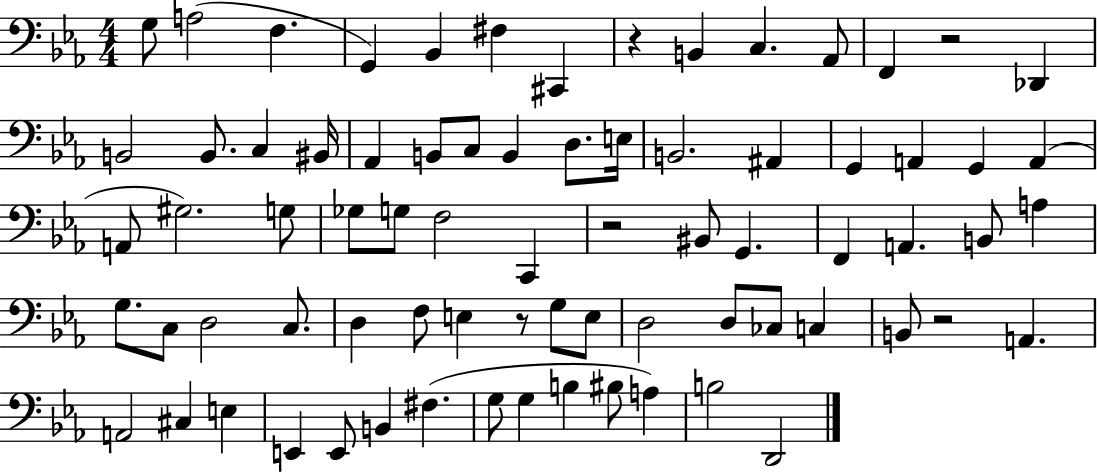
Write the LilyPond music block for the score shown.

{
  \clef bass
  \numericTimeSignature
  \time 4/4
  \key ees \major
  g8 a2( f4. | g,4) bes,4 fis4 cis,4 | r4 b,4 c4. aes,8 | f,4 r2 des,4 | \break b,2 b,8. c4 bis,16 | aes,4 b,8 c8 b,4 d8. e16 | b,2. ais,4 | g,4 a,4 g,4 a,4( | \break a,8 gis2.) g8 | ges8 g8 f2 c,4 | r2 bis,8 g,4. | f,4 a,4. b,8 a4 | \break g8. c8 d2 c8. | d4 f8 e4 r8 g8 e8 | d2 d8 ces8 c4 | b,8 r2 a,4. | \break a,2 cis4 e4 | e,4 e,8 b,4 fis4.( | g8 g4 b4 bis8 a4) | b2 d,2 | \break \bar "|."
}